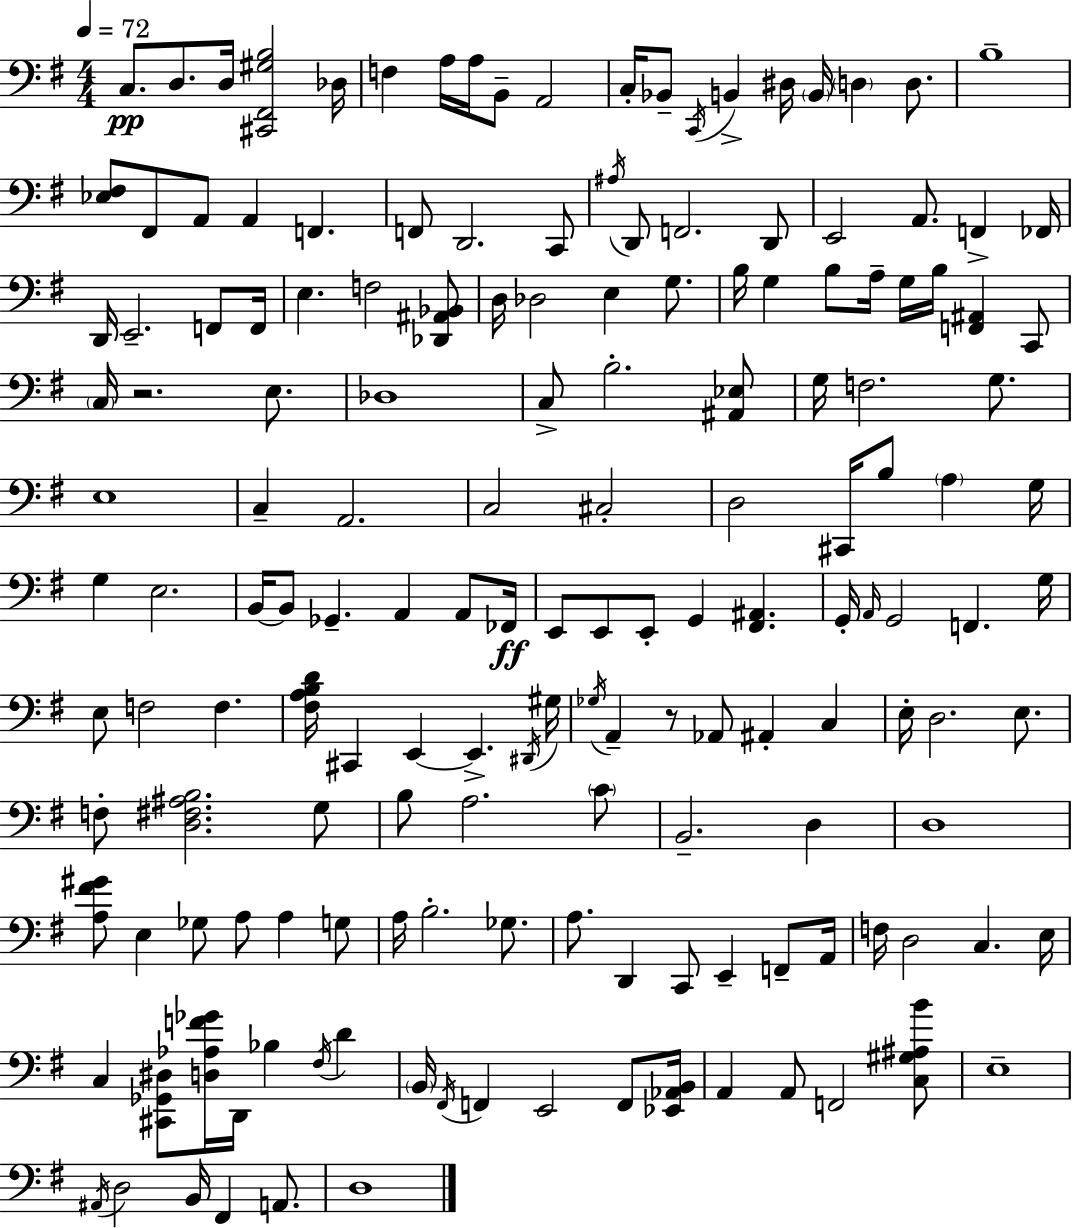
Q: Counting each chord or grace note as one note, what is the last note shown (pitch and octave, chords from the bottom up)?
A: D3